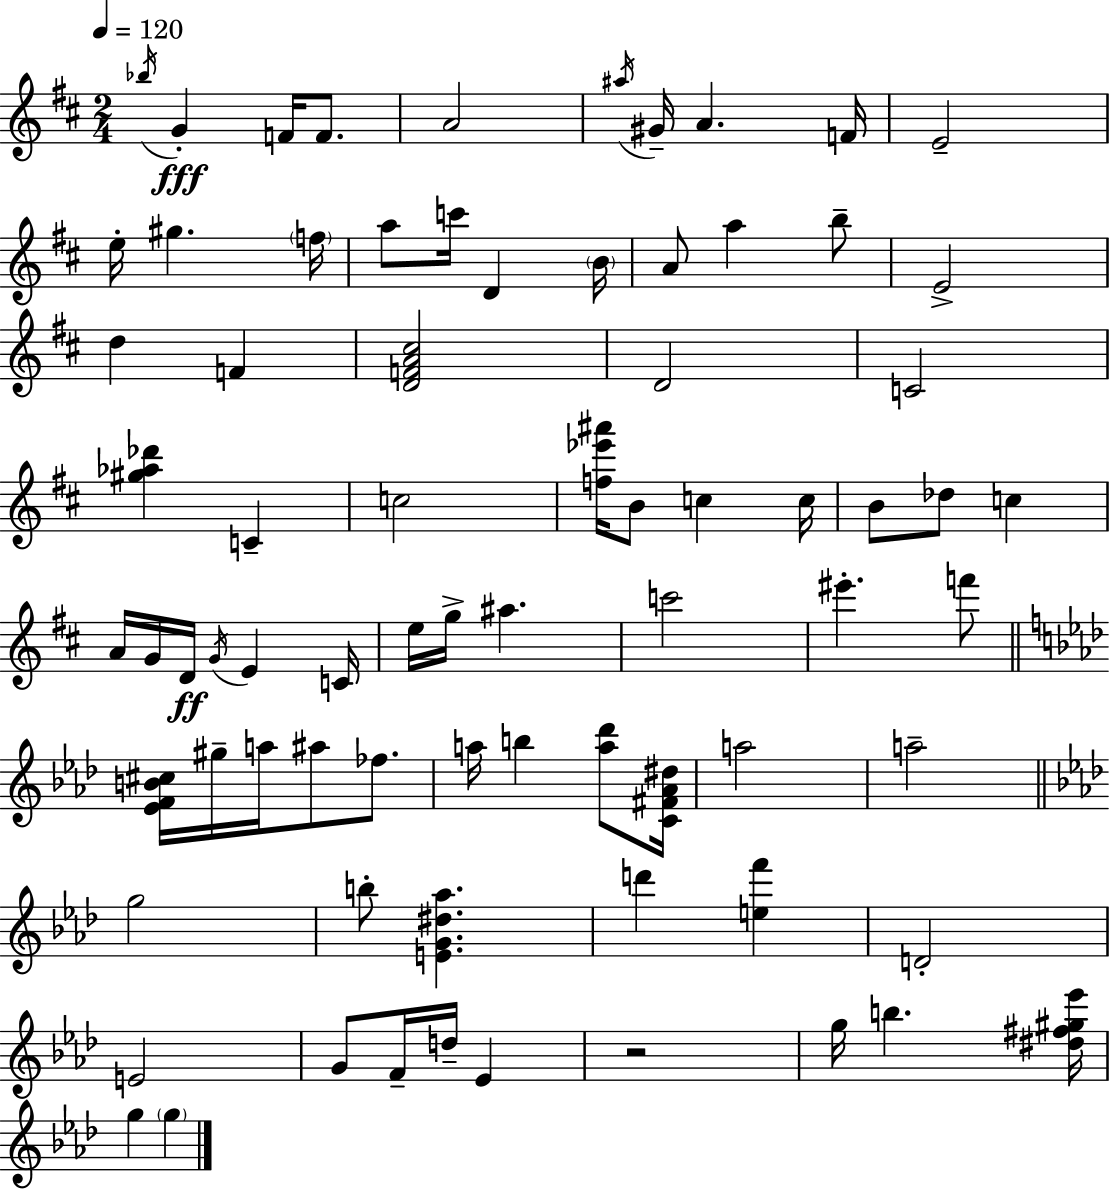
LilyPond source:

{
  \clef treble
  \numericTimeSignature
  \time 2/4
  \key d \major
  \tempo 4 = 120
  \acciaccatura { bes''16 }\fff g'4-. f'16 f'8. | a'2 | \acciaccatura { ais''16 } gis'16-- a'4. f'16 | e'2-- | \break e''16-. gis''4. \parenthesize f''16 | a''8 c'''16 d'4 \parenthesize b'16 | a'8 a''4 b''8-- | e'2-> | \break d''4 f'4 | <d' f' a' cis''>2 | d'2 | c'2 | \break <gis'' aes'' des'''>4 c'4-- | c''2 | <f'' ees''' ais'''>16 b'8 c''4 c''16 | b'8 des''8 c''4 | \break a'16 g'16 d'16\ff \acciaccatura { g'16 } e'4 c'16 | e''16 g''16-> ais''4. | c'''2 | eis'''4.-. f'''8 | \break \bar "||" \break \key aes \major <ees' f' b' cis''>16 gis''16-- a''16 ais''8 fes''8. | a''16 b''4 <a'' des'''>8 <c' fis' aes' dis''>16 | a''2 | a''2-- | \break \bar "||" \break \key aes \major g''2 | b''8-. <e' g' dis'' aes''>4. | d'''4 <e'' f'''>4 | d'2-. | \break e'2 | g'8 f'16-- d''16-- ees'4 | r2 | g''16 b''4. <dis'' fis'' gis'' ees'''>16 | \break g''4 \parenthesize g''4 | \bar "|."
}